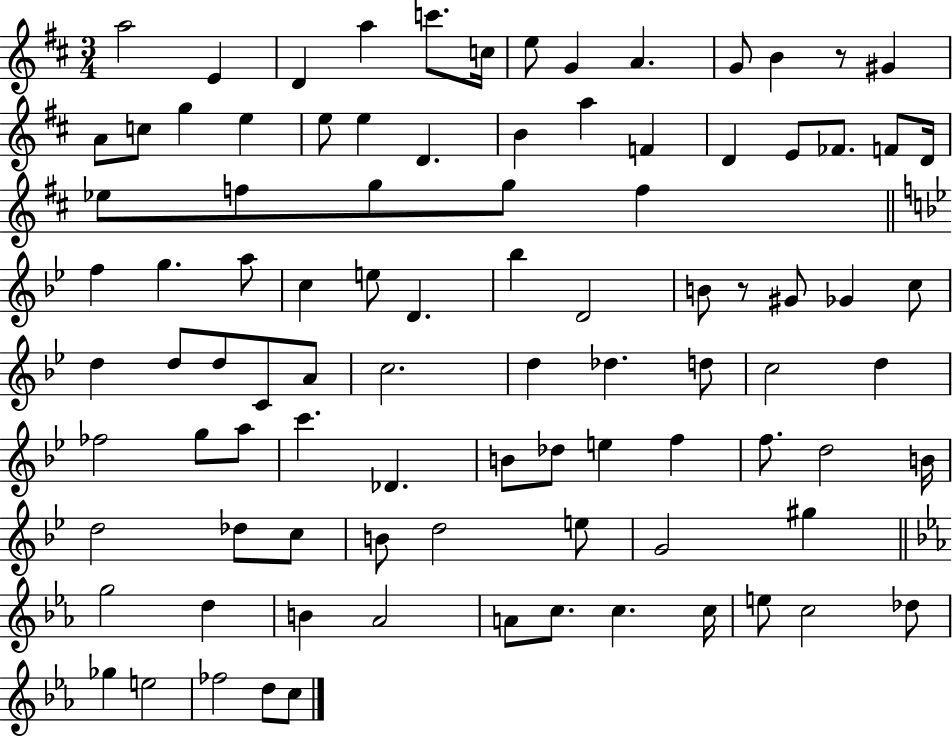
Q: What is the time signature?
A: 3/4